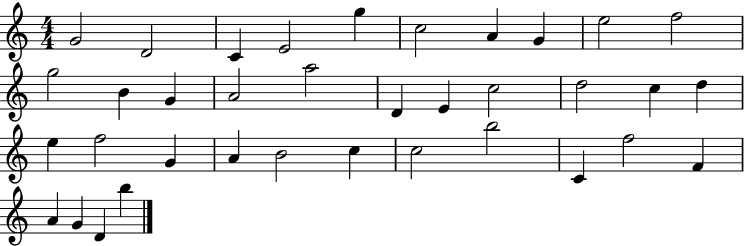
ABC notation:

X:1
T:
M:4/4
L:1/8
K:C
G4 D4 | C2 E4 g2 | c4 A2 G2 | e4 f4 |
g4 B2 G2 | A4 a4 | D2 E2 c4 | d4 c2 d2 |
e2 f4 G2 | A2 B4 c2 | c4 b4 | C2 f4 F2 |
A2 G2 D2 b2 |]